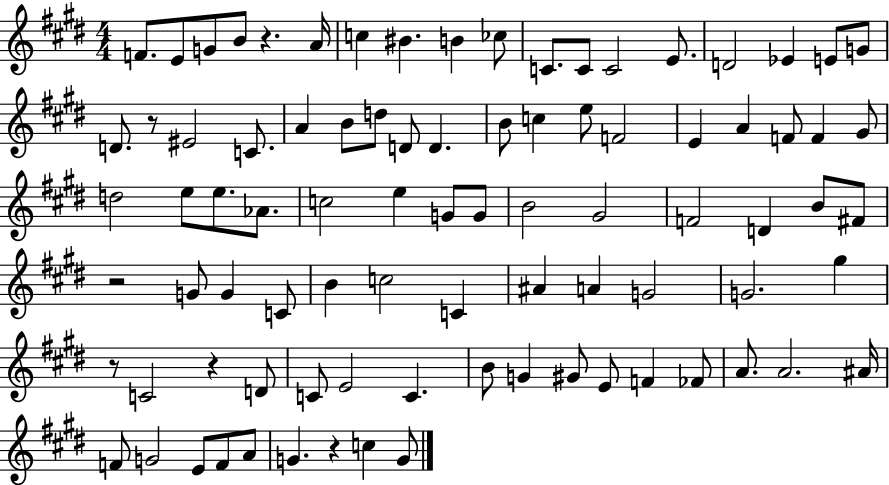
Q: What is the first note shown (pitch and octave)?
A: F4